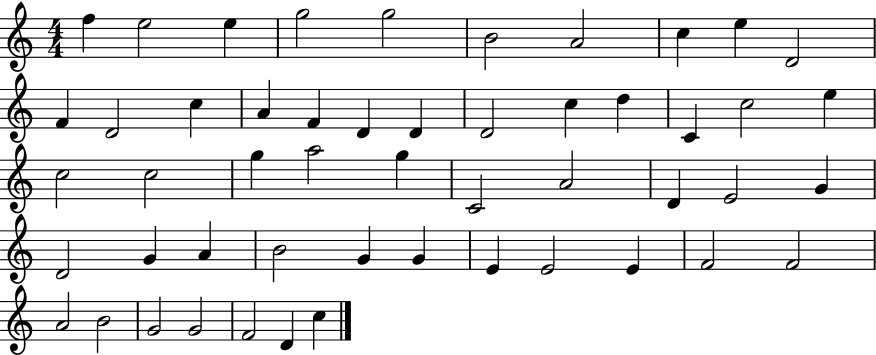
{
  \clef treble
  \numericTimeSignature
  \time 4/4
  \key c \major
  f''4 e''2 e''4 | g''2 g''2 | b'2 a'2 | c''4 e''4 d'2 | \break f'4 d'2 c''4 | a'4 f'4 d'4 d'4 | d'2 c''4 d''4 | c'4 c''2 e''4 | \break c''2 c''2 | g''4 a''2 g''4 | c'2 a'2 | d'4 e'2 g'4 | \break d'2 g'4 a'4 | b'2 g'4 g'4 | e'4 e'2 e'4 | f'2 f'2 | \break a'2 b'2 | g'2 g'2 | f'2 d'4 c''4 | \bar "|."
}